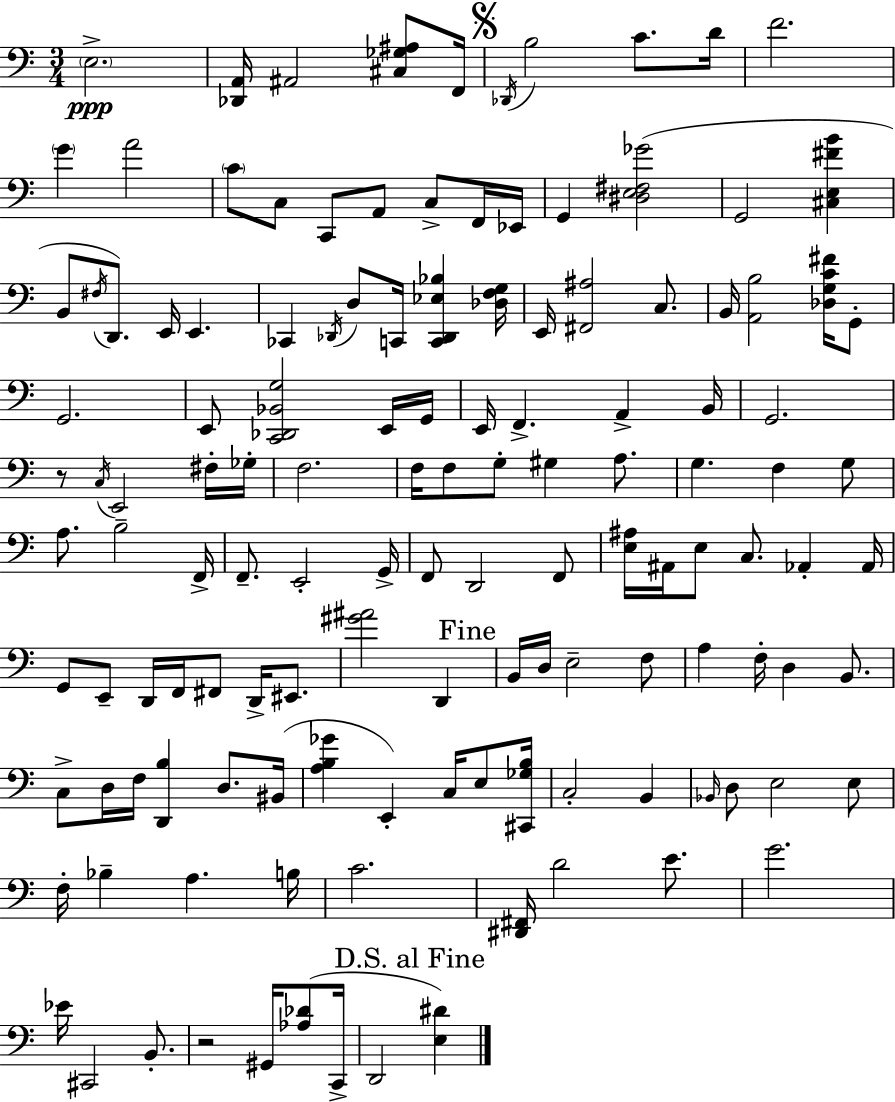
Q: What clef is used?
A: bass